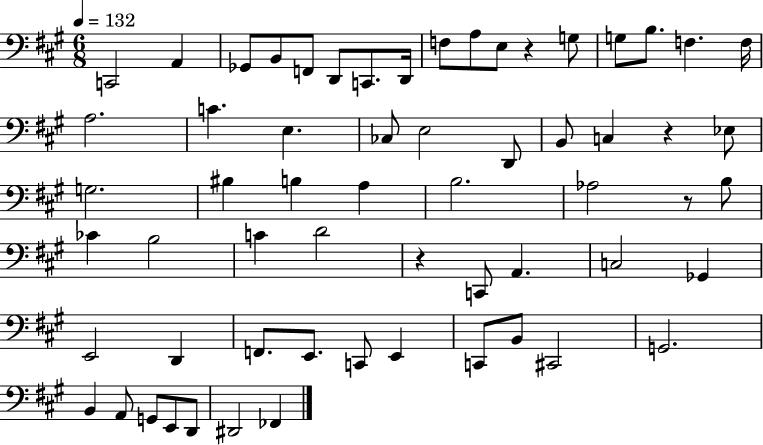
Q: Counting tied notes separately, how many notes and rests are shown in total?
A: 61